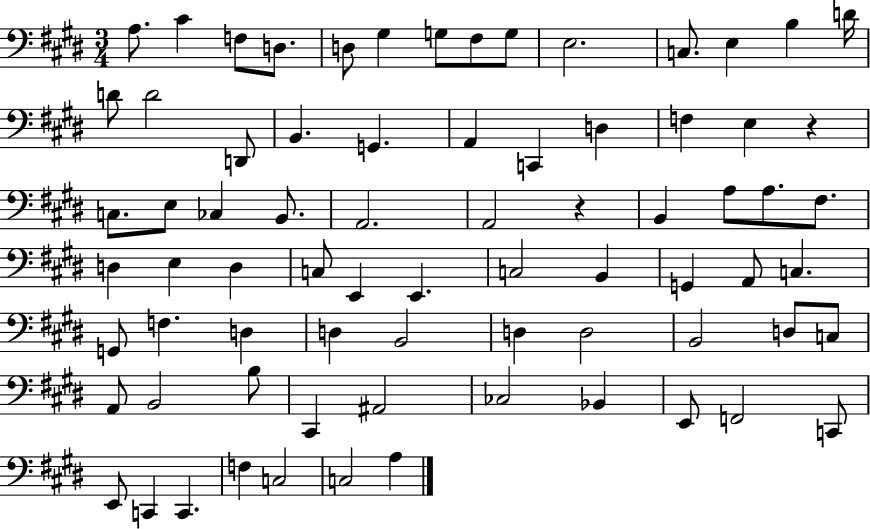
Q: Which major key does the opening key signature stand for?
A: E major